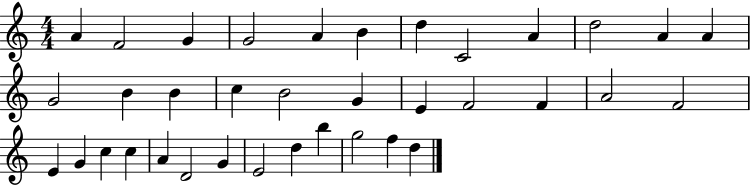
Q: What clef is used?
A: treble